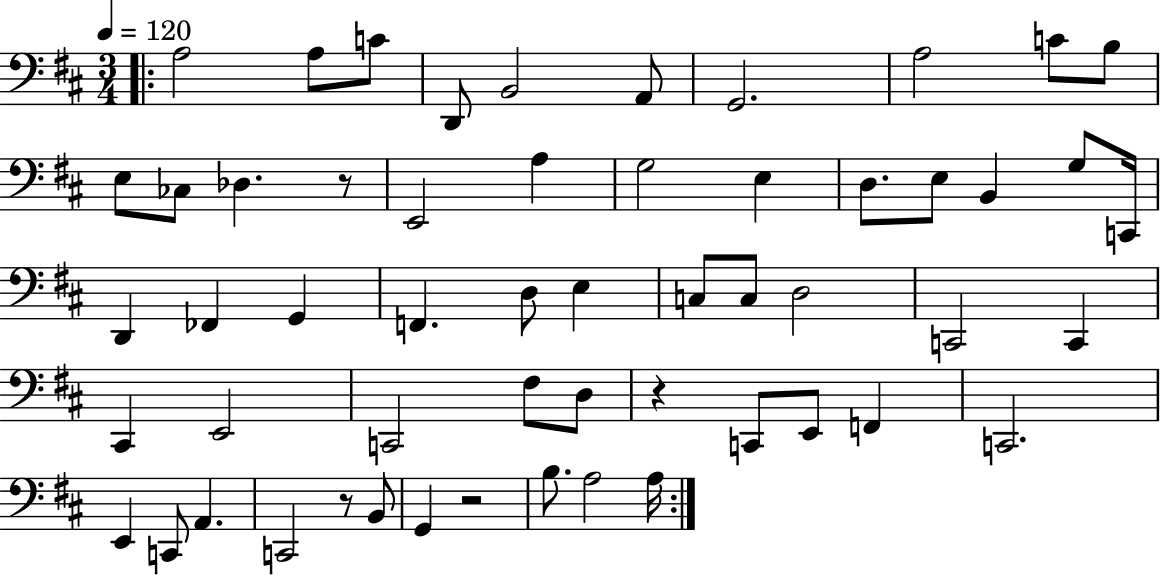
A3/h A3/e C4/e D2/e B2/h A2/e G2/h. A3/h C4/e B3/e E3/e Cb3/e Db3/q. R/e E2/h A3/q G3/h E3/q D3/e. E3/e B2/q G3/e C2/s D2/q Fb2/q G2/q F2/q. D3/e E3/q C3/e C3/e D3/h C2/h C2/q C#2/q E2/h C2/h F#3/e D3/e R/q C2/e E2/e F2/q C2/h. E2/q C2/e A2/q. C2/h R/e B2/e G2/q R/h B3/e. A3/h A3/s